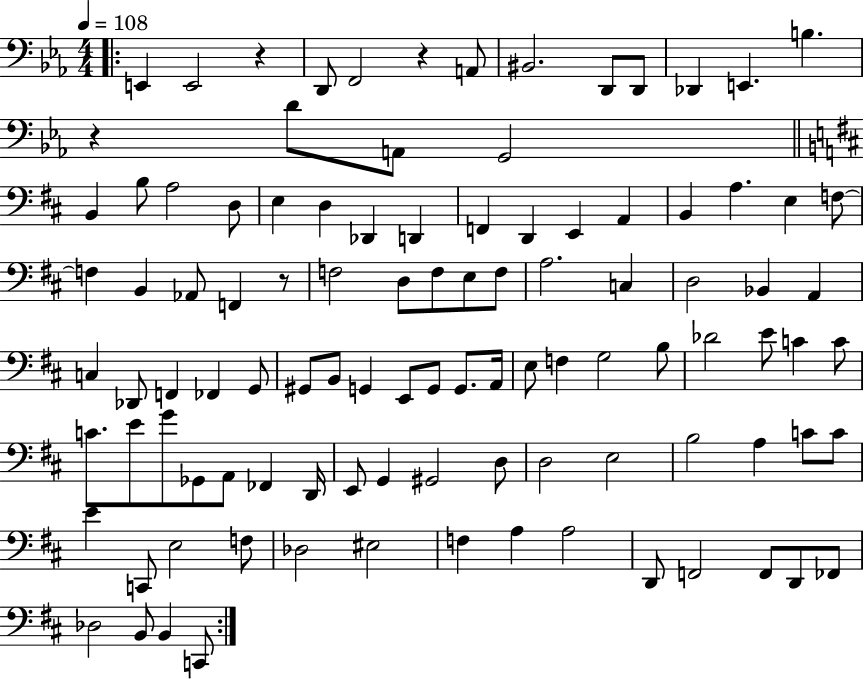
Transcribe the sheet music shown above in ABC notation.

X:1
T:
M:4/4
L:1/8
Q:1/4=108
K:Eb clef=bass
|: =E,,2 =E,,4 z2 | D,, F,,4 z2 =A,, | ^B,,6 D,, D,, | _D,,2 =E,,3 =B,3 |
z2 D =A,, G,,4 ||
K:D clef=bass
B,,2 B, A,4 D, | E,2 D,2 _D,,2 =D,,2 | =F,,2 D,,2 E,,2 A,,2 | B,,2 A,3 E,2 =F,- |
=F,2 B,,2 _A,, =F,,2 z | =F,4 D, =F, E, =F, | A,6 =C,2 | D,4 _B,,2 A,,2 |
=C,2 _D,, =F,,2 _F,,2 G,, | ^G,, B,, =G,,2 E,, =G,, =G,,3/2 A,,/2 | E, =F,2 G,4 B, | _D4 E =C2 =C |
=C3/2 E G _G,, A,, _F,,2 D,,/2 | E,, G,,2 ^G,,4 D, | D,4 E,4 | B,4 A,2 =C =C |
E2 =C,, E,4 =F, | _D,4 ^E,4 | =F,2 A,2 A,4 | D,, =F,,4 =F,, D,, _F,, |
_D,4 B,, B,,2 =C,, :|